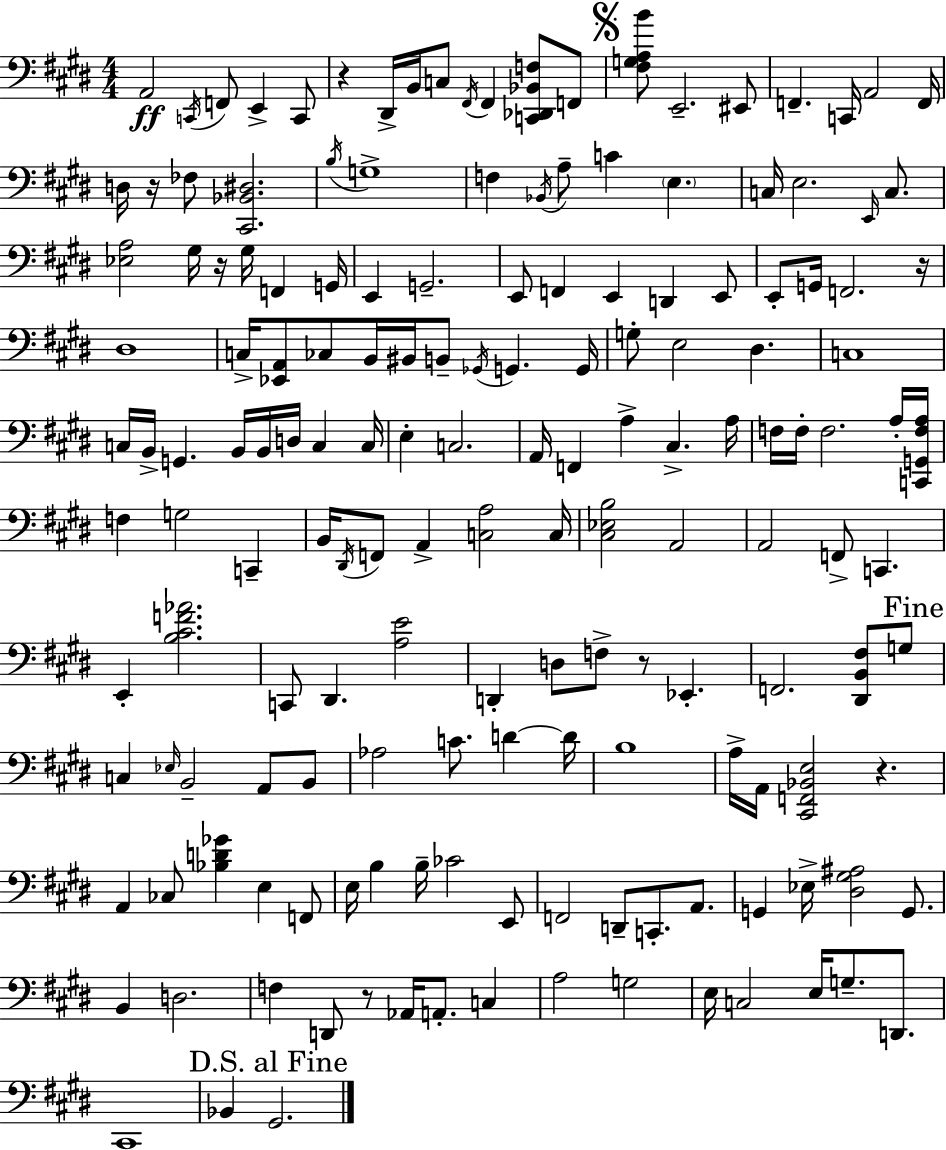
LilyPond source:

{
  \clef bass
  \numericTimeSignature
  \time 4/4
  \key e \major
  a,2\ff \acciaccatura { c,16 } f,8 e,4-> c,8 | r4 dis,16-> b,16 c8 \acciaccatura { fis,16 } fis,4 <c, des, bes, f>8 f,8 | \mark \markup { \musicglyph "scripts.segno" } <fis g a b'>8 e,2.-- eis,8 | f,4.-- c,16 a,2 f,16 | \break d16 r16 fes8 <cis, bes, dis>2. | \acciaccatura { b16 } g1-> | f4 \acciaccatura { bes,16 } a8-- c'4 \parenthesize e4. | c16 e2. \grace { e,16 } c8. | \break <ees a>2 gis16 r16 gis16 f,4 g,16 | e,4 g,2.-- | e,8 f,4 e,4 d,4 e,8 | e,8-. g,16 f,2. r16 | \break dis1 | c16-> <ees, a,>8 ces8 b,16 bis,16 b,8-- \acciaccatura { ges,16 } g,4. g,16 | g8-. e2 dis4. | c1 | \break c16 b,16-> g,4. b,16 b,16 d16 c4 c16 | e4-. c2. | a,16 f,4 a4-> cis4.-> a16 | f16 f16-. f2. a16-. <c, g, f a>16 | \break f4 g2 c,4-- | b,16 \acciaccatura { dis,16 } f,8 a,4-> <c a>2 c16 | <cis ees b>2 a,2 | a,2 f,8-> c,4. | \break e,4-. <b cis' f' aes'>2. | c,8 dis,4. <a e'>2 | d,4-. d8 f8-> r8 ees,4.-. | f,2. <dis, b, fis>8 g8 | \break \once \override Score.RehearsalMark.break-visibility = #begin-of-line-invisible \once \override Score.RehearsalMark.self-alignment-X = #RIGHT \mark "Fine" c4 \grace { ees16 } b,2-- a,8 b,8 | aes2 c'8. d'4~ d'16 | b1 | a16-> a,16 <cis, f, bes, e>2 r4. | \break a,4 ces8 <bes d' ges'>4 e4 f,8 | e16 b4 b16-- ces'2 e,8 | f,2 d,8-- c,8.-. a,8. | g,4 ees16-> <dis gis ais>2 g,8. | \break b,4 d2. | f4 d,8 r8 aes,16 a,8.-. c4 | a2 g2 | e16 c2 e16 g8.-- d,8. | \break cis,1 | bes,4 gis,2. | \once \override Score.RehearsalMark.break-visibility = #begin-of-line-invisible \once \override Score.RehearsalMark.self-alignment-X = #RIGHT \mark "D.S. al Fine" \bar "|."
}